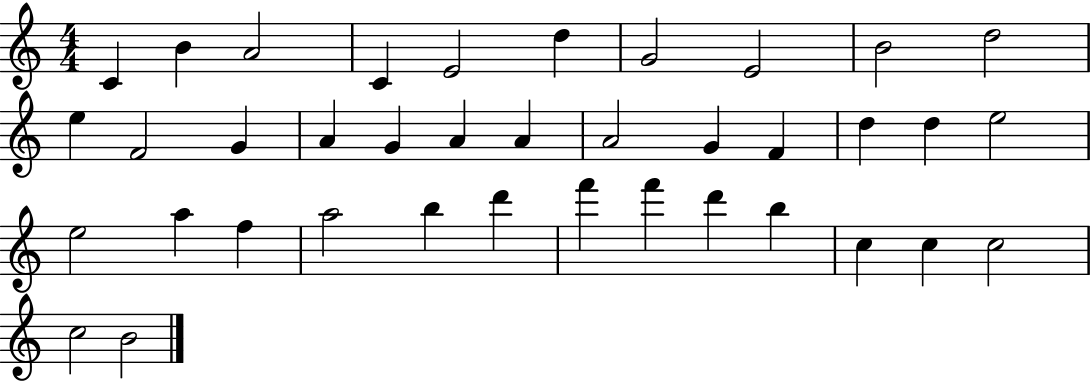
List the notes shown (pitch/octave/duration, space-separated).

C4/q B4/q A4/h C4/q E4/h D5/q G4/h E4/h B4/h D5/h E5/q F4/h G4/q A4/q G4/q A4/q A4/q A4/h G4/q F4/q D5/q D5/q E5/h E5/h A5/q F5/q A5/h B5/q D6/q F6/q F6/q D6/q B5/q C5/q C5/q C5/h C5/h B4/h